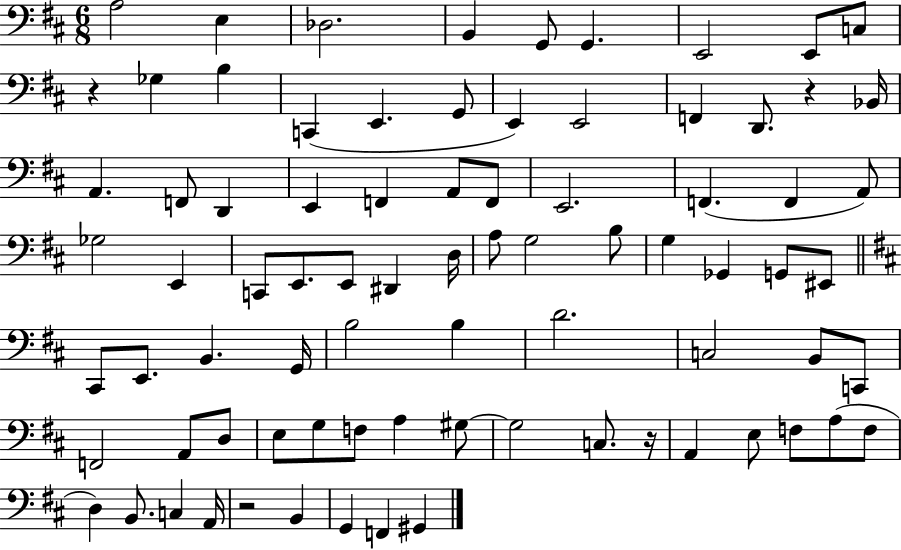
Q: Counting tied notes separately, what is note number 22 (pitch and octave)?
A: D2